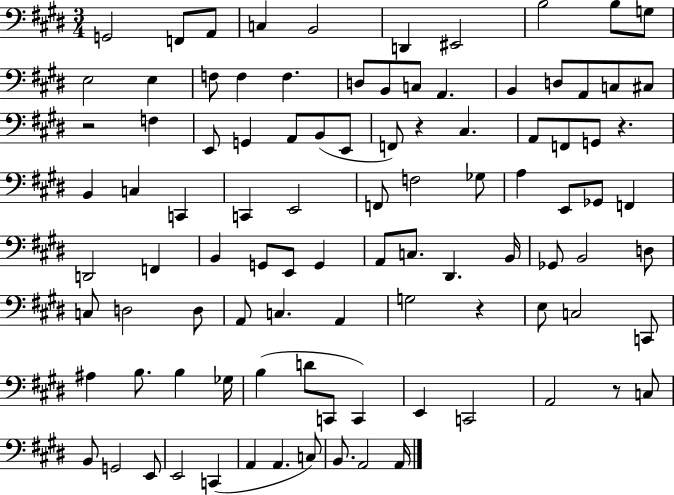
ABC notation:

X:1
T:
M:3/4
L:1/8
K:E clef=bass
=G,,4 =F,, A,, | =C,2 B,,4 | =D,,2 ^E,,4 | B,4 B, =G, |
E,4 E,2 | =F, =F,2 =F,3 | =D, B,, =C, A,,3 | B,,2 =D, A,, =C, ^C, |
z4 =F,2 | E,, =G,,2 A,, (B,, E,, | =F,,) z2 C,3 | A,, =F,, =G,, z3 |
B,,2 =C,2 =C,,2 | =C,,2 E,,4 | =F,, =F,4 _G, | A,2 E,, _G,, =F,,2 |
=D,,4 =F,,2 | B,,2 =G,, E,, =G,,2 | A,, =C,3/2 D,,3 B,,/2 | _G,, B,,4 =D, |
=C, =D,4 =D, | A,, =C,3 A,,2 | =G,4 z2 | E, =C,4 =C,, |
^A,2 B,3/2 B,2 _G,/2 | (B,2 =D =C,, =C,,2) | E,,2 =C,,4 | A,,4 z =C, |
B,, =G,,4 E,, | E,,4 (=C,,2 | A,,2 A,,3 =C,) | B,,3/2 A,,4 A,,/2 |]